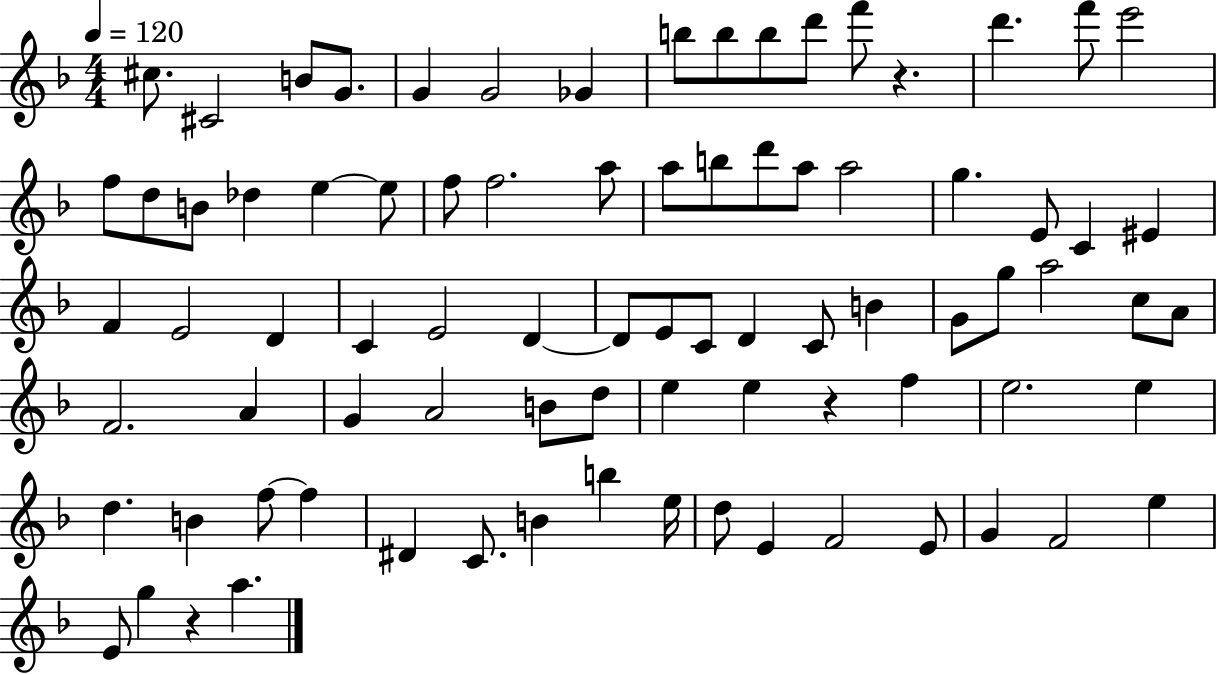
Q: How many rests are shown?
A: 3